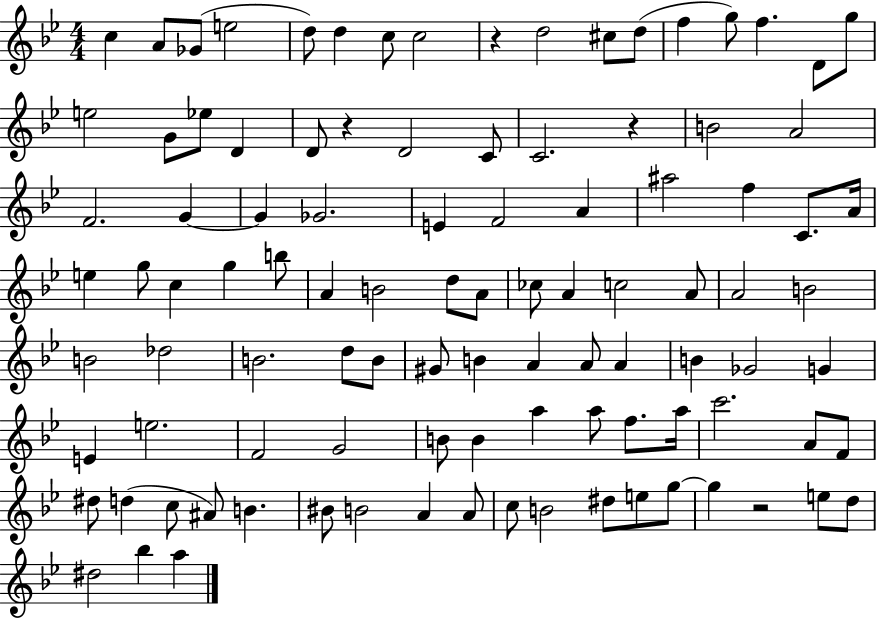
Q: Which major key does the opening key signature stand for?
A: Bb major